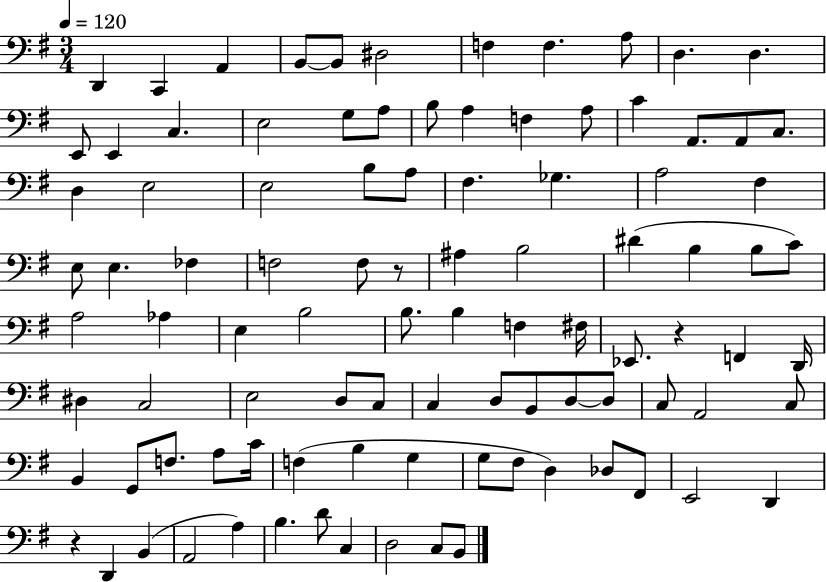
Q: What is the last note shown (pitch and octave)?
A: B2